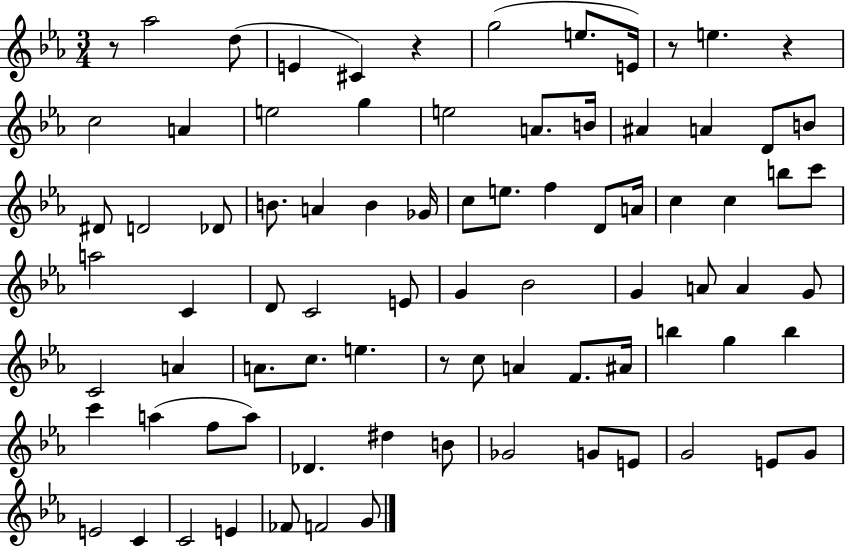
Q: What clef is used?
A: treble